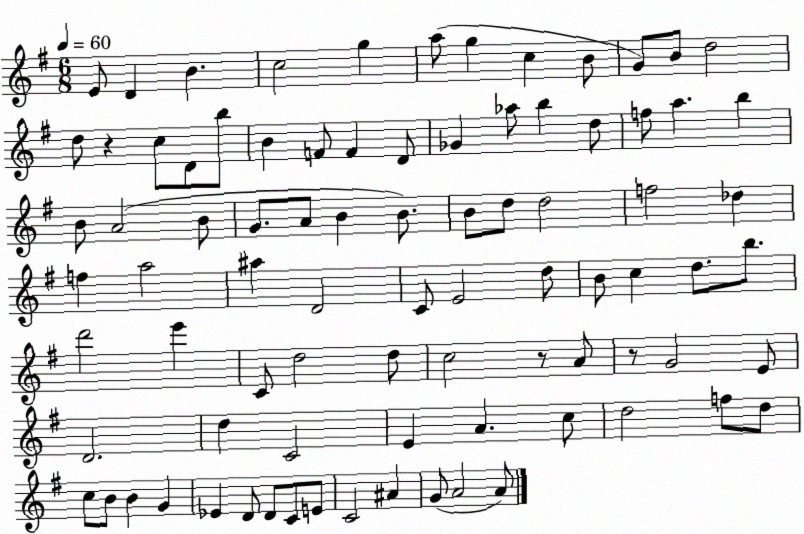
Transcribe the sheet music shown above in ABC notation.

X:1
T:
M:6/8
L:1/8
Q:1/4=60
K:G
E D2 B3 | c4 g2 | (a g2 c2 B | G) B d4 |
d z2 c D b | B2 =F =F2 D | _G2 _a b2 d | =f a3 b2 |
B (A4 B | G3/2 A B2 B3/2) | B d d4 | =f4 _d2 |
=f2 a4 | ^a2 D4 | C E4 d | B c2 d3/2 b3/2 |
d'4 e'2 | C d4 d | c4 z A | z G4 E |
D6 | d2 C4 | E2 A3 c | d4 =f d |
c B B2 G2 | _E2 D D C =E | C4 ^A2 | (G A4 A) |]